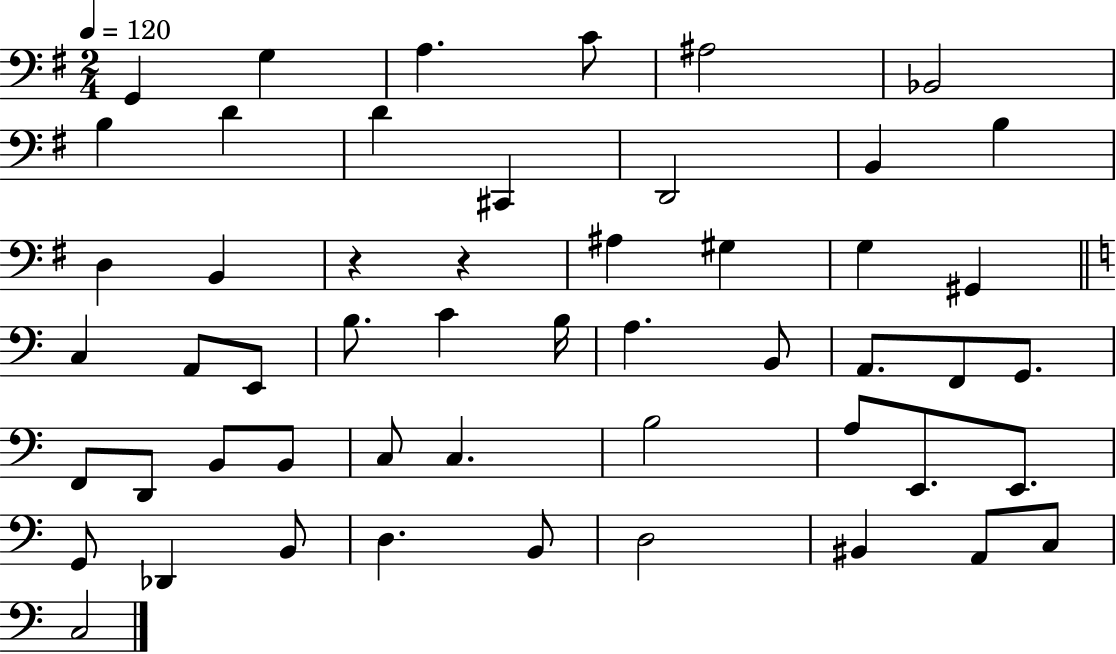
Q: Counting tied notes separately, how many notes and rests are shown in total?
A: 52